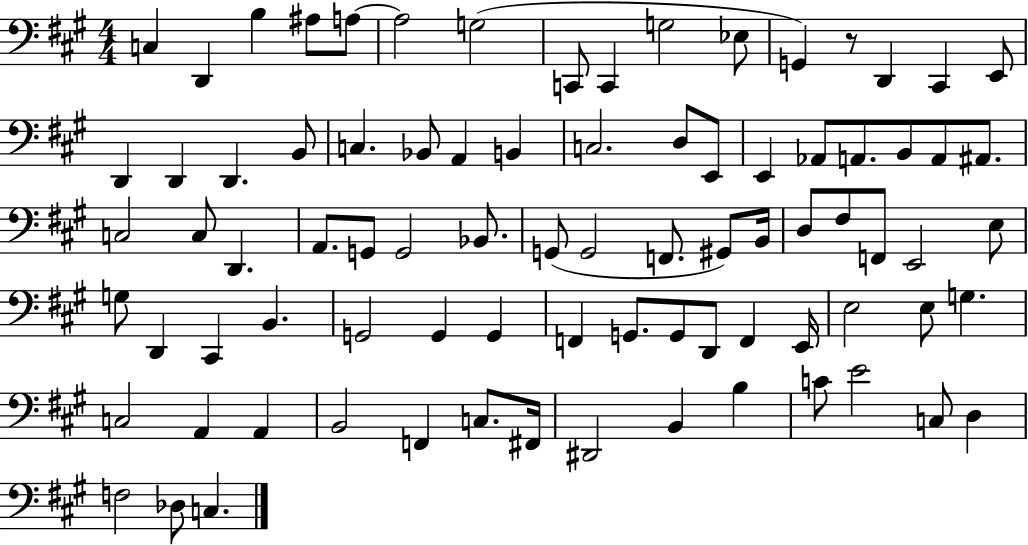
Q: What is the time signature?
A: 4/4